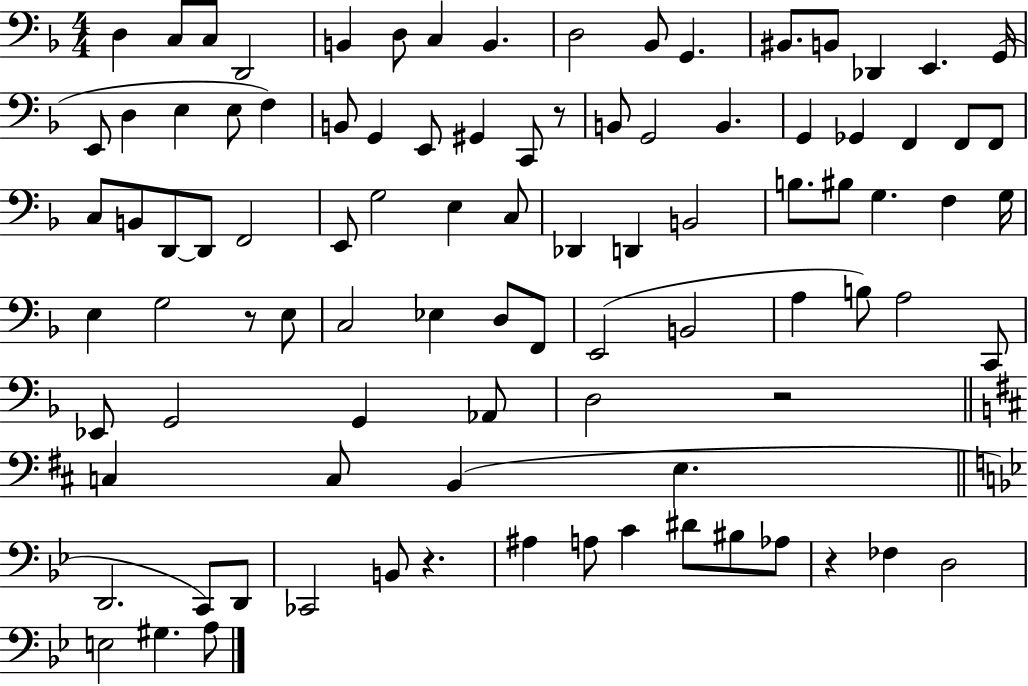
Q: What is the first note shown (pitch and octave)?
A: D3